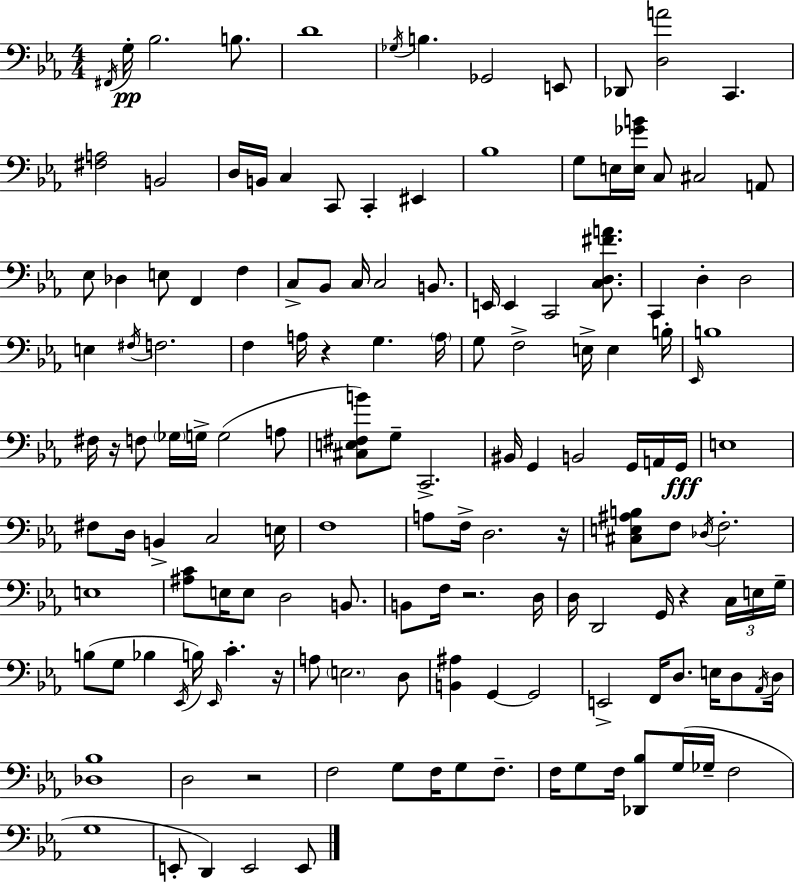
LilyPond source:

{
  \clef bass
  \numericTimeSignature
  \time 4/4
  \key c \minor
  \acciaccatura { fis,16 }\pp g16-. bes2. b8. | d'1 | \acciaccatura { ges16 } b4. ges,2 e,8 | des,8 <d a'>2 c,4. | \break <fis a>2 b,2 | d16 b,16 c4 c,8 c,4-. eis,4 | bes1 | g8 e16 <e ges' b'>16 c8 cis2 a,8 | \break ees8 des4 e8 f,4 f4 | c8-> bes,8 c16 c2 b,8. | e,16 e,4 c,2 <c d fis' a'>8. | c,4 d4-. d2 | \break e4 \acciaccatura { fis16 } f2. | f4 a16 r4 g4. \parenthesize a16 | g8 f2-> e16-> e4 b16-. | \grace { ees,16 } b1 | \break fis16 r16 f8 \parenthesize ges16 g16-> g2( a8 | <cis e fis b'>8) g8-- c,2.-> | bis,16 g,4 b,2 g,16 a,16 g,16\fff | e1 | \break fis8 d16 b,4-> c2 e16 | f1 | a8 f16-> d2. r16 | <cis e ais b>8 f8 \acciaccatura { des16 } f2.-. | \break e1 | <ais c'>8 e16 e8 d2 b,8. | b,8 f16 r2. d16 | d16 d,2 g,16 r4 \tuplet 3/2 { c16 e16 g16-- } | \break b8( g8 bes4 \acciaccatura { ees,16 } b16) \grace { ees,16 } c'4.-. r16 | a8 \parenthesize e2. d8 | <b, ais>4 g,4~ g,2 | e,2-> f,16 d8. e16 d8 \acciaccatura { aes,16 } d16 | \break <des bes>1 | d2 r2 | f2 g8 f16 g8 f8.-- | f16 g8 f16 <des, bes>8 g16( ges16-- f2 | \break g1 | e,8-. d,4) e,2 e,8 | \bar "|."
}